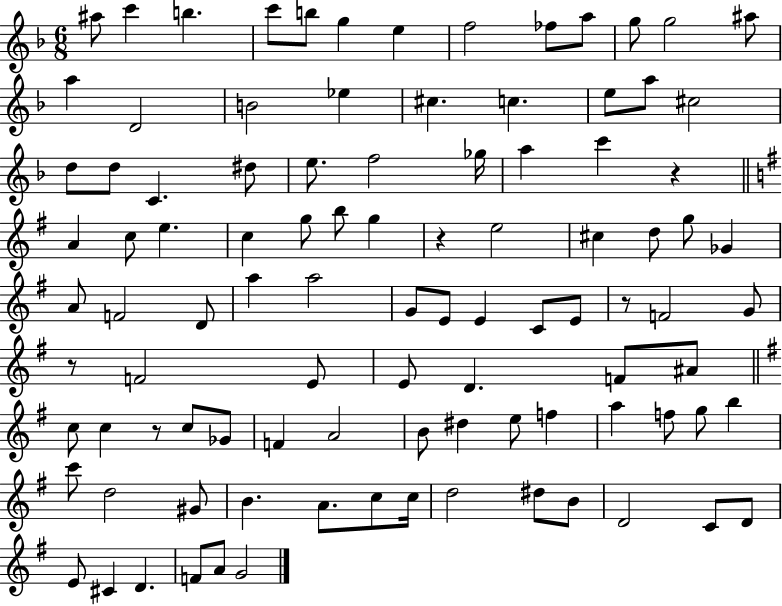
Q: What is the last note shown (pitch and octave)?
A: G4